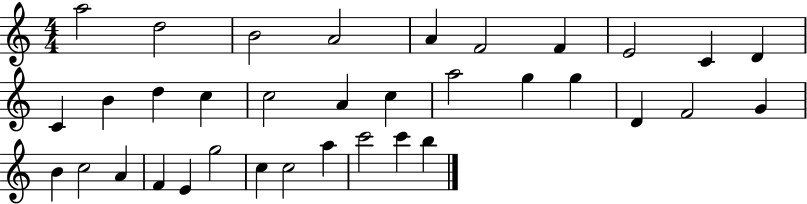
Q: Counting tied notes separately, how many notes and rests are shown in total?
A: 35